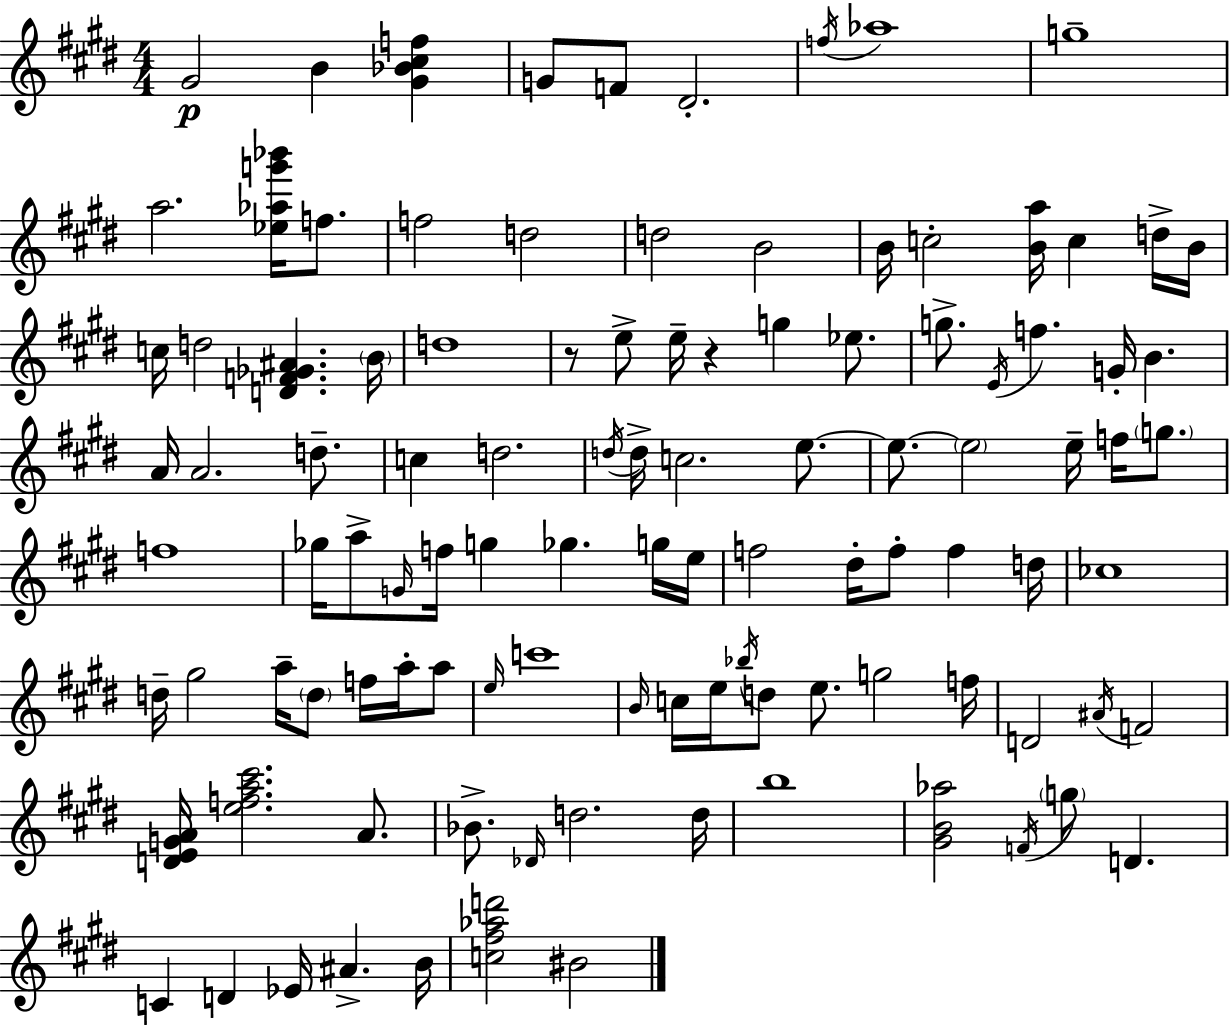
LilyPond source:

{
  \clef treble
  \numericTimeSignature
  \time 4/4
  \key e \major
  gis'2\p b'4 <gis' bes' cis'' f''>4 | g'8 f'8 dis'2.-. | \acciaccatura { f''16 } aes''1 | g''1-- | \break a''2. <ees'' aes'' g''' bes'''>16 f''8. | f''2 d''2 | d''2 b'2 | b'16 c''2-. <b' a''>16 c''4 d''16-> b'16 | \break c''16 d''2 <d' f' ges' ais'>4. \parenthesize b'16 | d''1 | r8 e''8-> e''16-- r4 g''4 ees''8. | g''8.-> \acciaccatura { e'16 } f''4. g'16-. b'4. | \break a'16 a'2. d''8.-- | c''4 d''2. | \acciaccatura { d''16 } d''16-> c''2. e''8.~ | e''8.~ \parenthesize e''2 e''16-- f''16 \parenthesize g''8. | \break f''1 | ges''16 a''8-> \grace { g'16 } f''16 g''4 ges''4. g''16 e''16 | f''2 dis''16-. f''8-. f''4 d''16 | ces''1 | \break d''16-- gis''2 a''16-- \parenthesize d''8 f''16 a''16-. a''8 | \grace { e''16 } c'''1 | \grace { b'16 } c''16 e''16 \acciaccatura { bes''16 } d''8 e''8. g''2 f''16 | d'2 \acciaccatura { ais'16 } f'2 | \break <d' e' g' a'>16 <e'' f'' a'' cis'''>2. a'8. | bes'8.-> \grace { des'16 } d''2. d''16 | b''1 | <gis' b' aes''>2 \acciaccatura { f'16 } \parenthesize g''8 d'4. | \break c'4 d'4 ees'16 ais'4.-> b'16 | <c'' fis'' aes'' d'''>2 bis'2 | \bar "|."
}